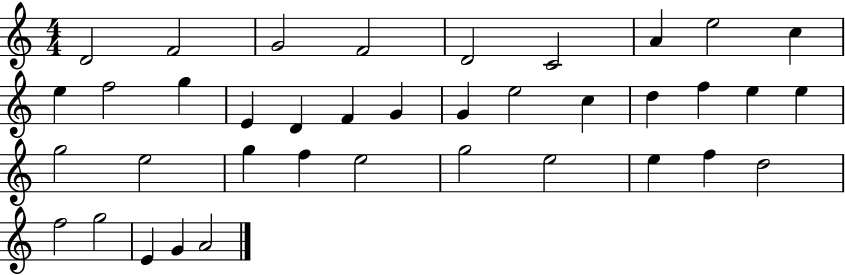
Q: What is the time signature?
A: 4/4